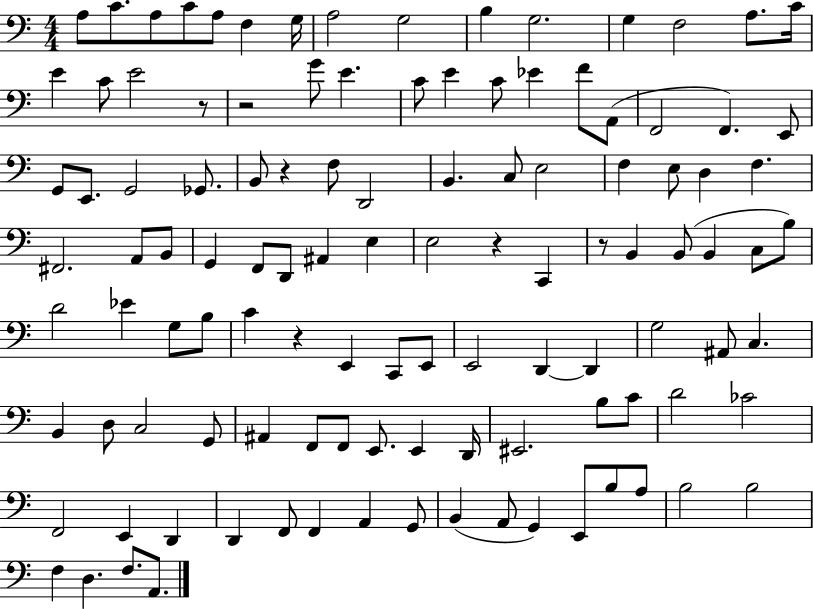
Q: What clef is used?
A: bass